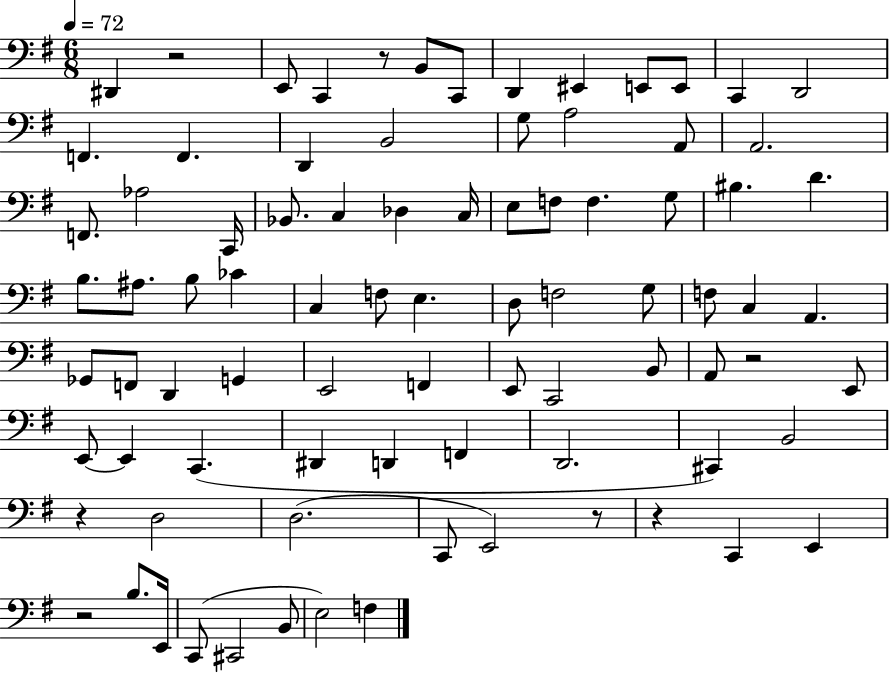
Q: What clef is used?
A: bass